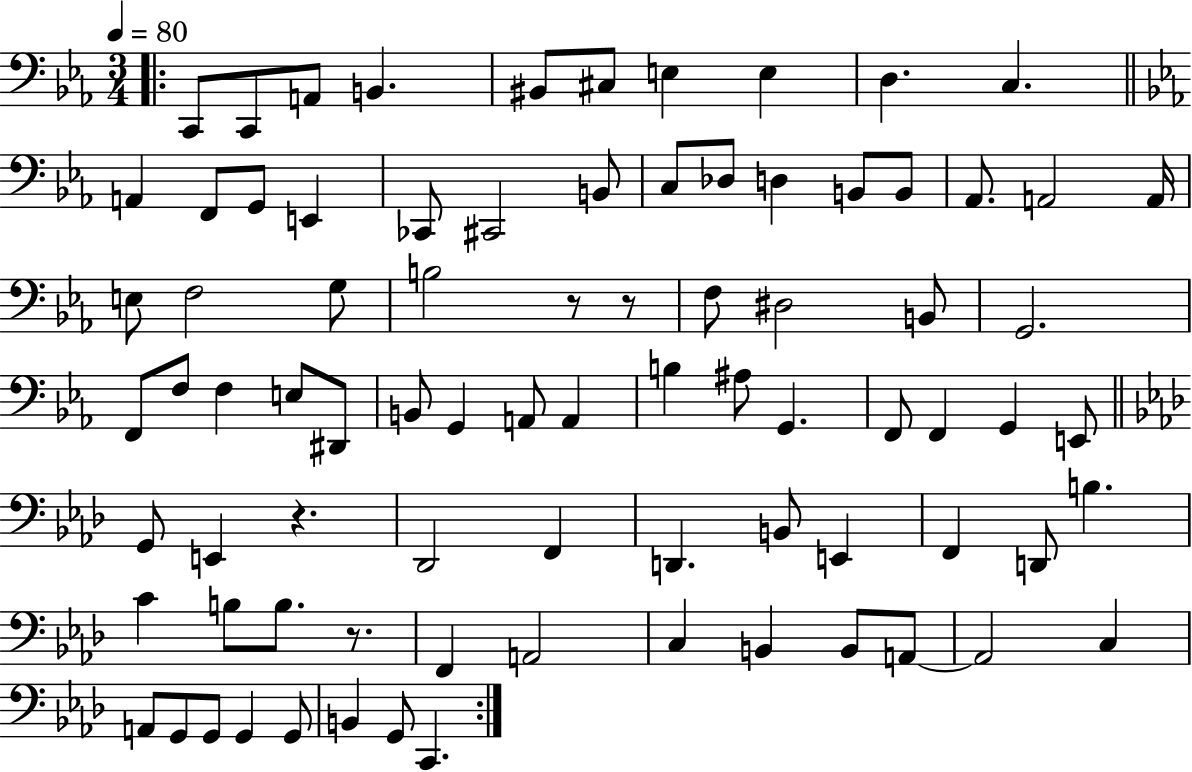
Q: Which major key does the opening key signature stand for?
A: Eb major